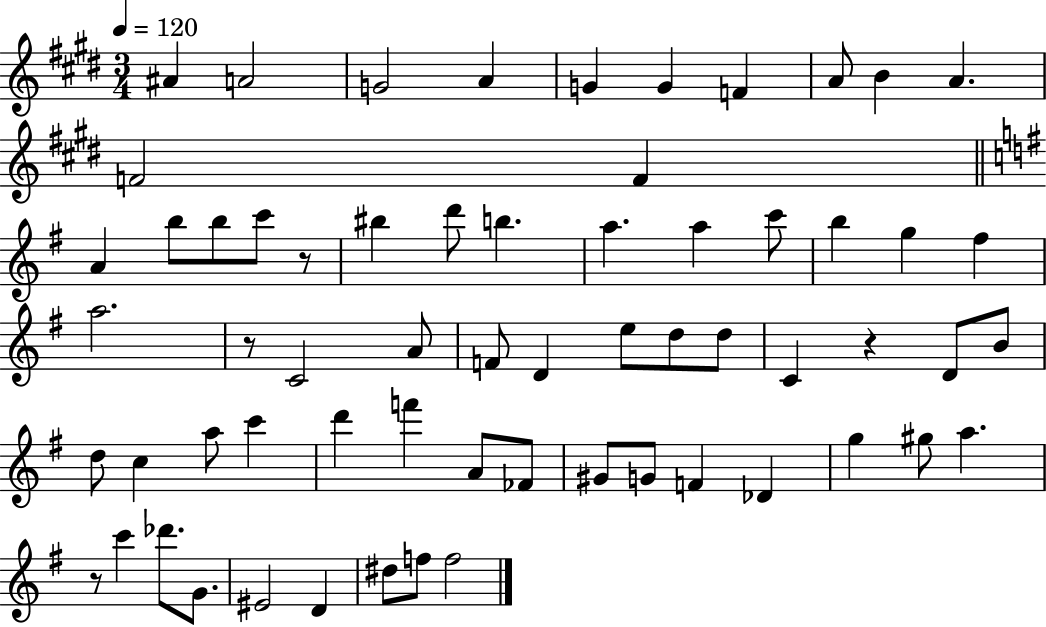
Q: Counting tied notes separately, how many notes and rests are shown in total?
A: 63